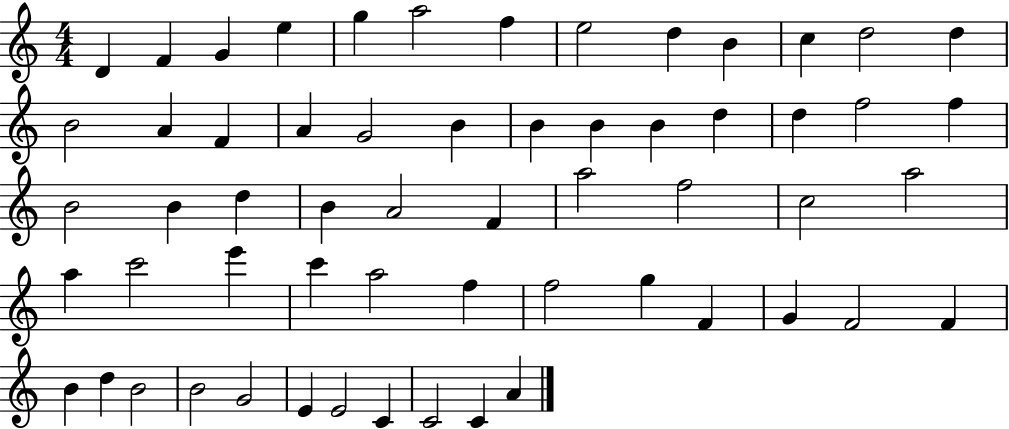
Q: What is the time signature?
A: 4/4